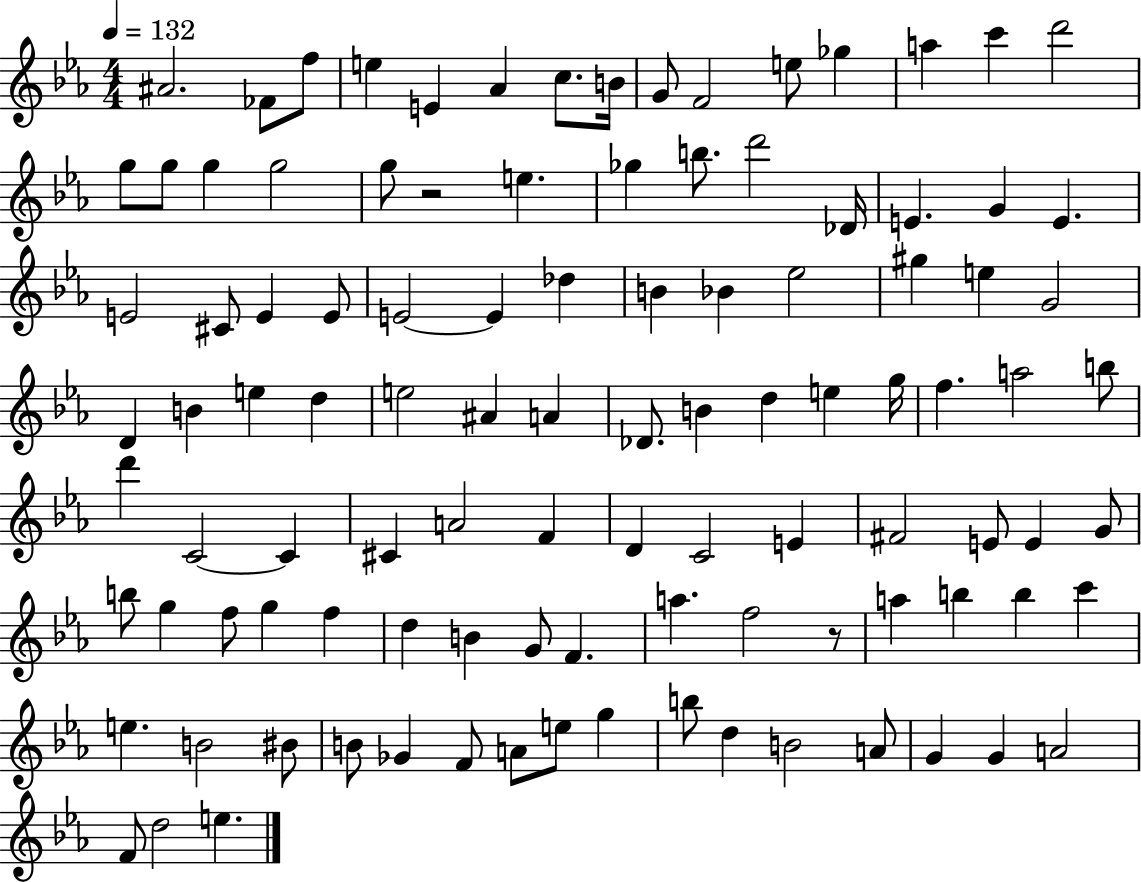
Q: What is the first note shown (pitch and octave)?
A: A#4